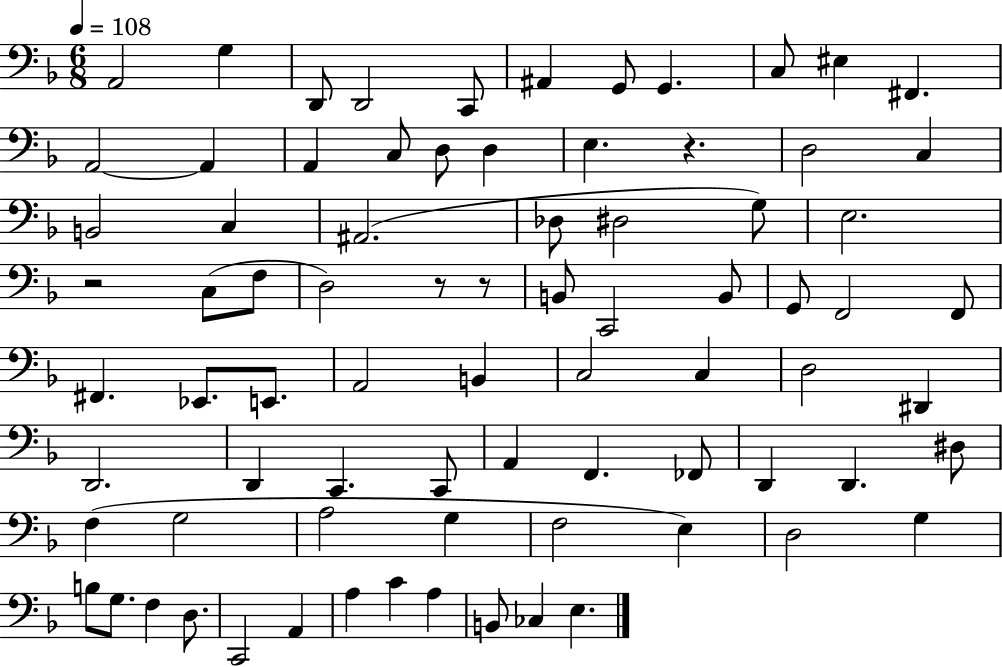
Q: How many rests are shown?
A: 4